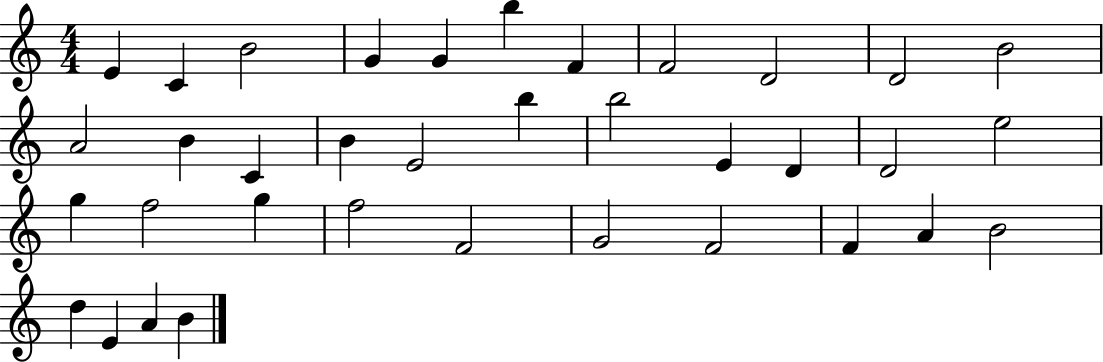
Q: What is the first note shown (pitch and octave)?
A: E4